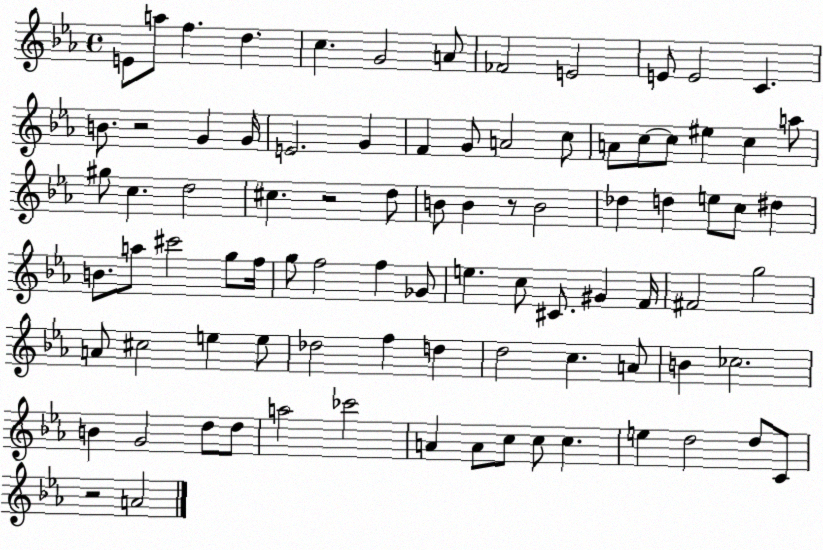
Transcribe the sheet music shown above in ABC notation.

X:1
T:
M:C
L:1/8
K:Eb
=E =a f3 d3 | c3 G4 =A | _F4 =E4 | =E =E4 C3 |
=B3/2 z4 G2 G/2 | =E6 G2 | F2 G =A4 c | =A c- c ^e2 c2 =a |
^g c3 d4 | ^c3 z4 d | =B =B2 z =B4 | _d2 =d2 =e c ^d2 |
=B3/2 =a ^c'4 g f/2 | g f4 f2 _G | =e3 c ^C3/2 ^G2 F/2 | ^F4 g4 |
=A ^c4 =e2 =e | _d4 f2 =d2 | d4 c3 =A | =B2 _c6 |
=B2 G4 d d | =a4 _c'4 | =A2 =A c c c3 | =e2 d4 d C |
z4 =A4 |]